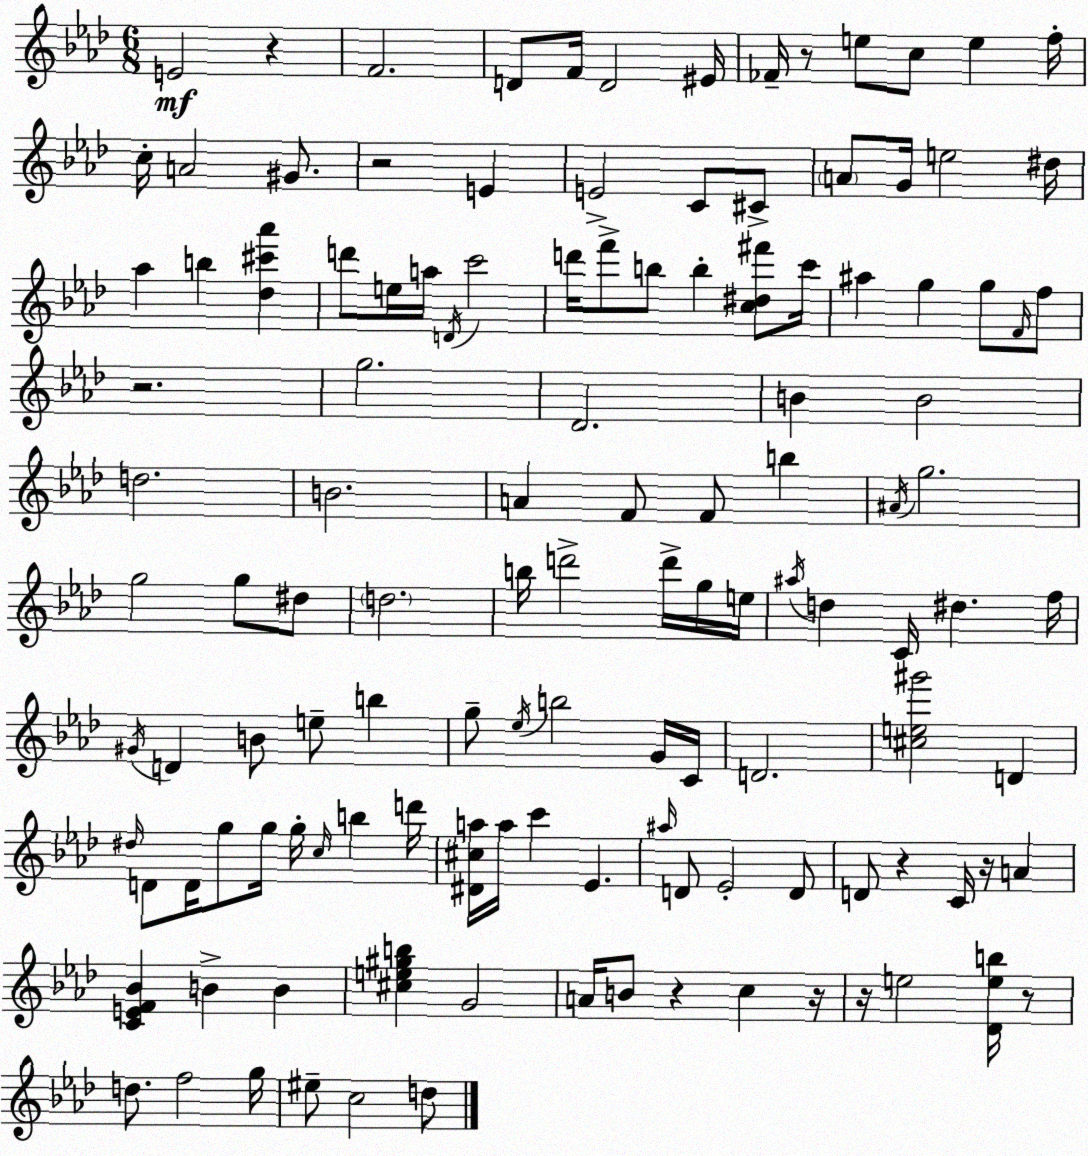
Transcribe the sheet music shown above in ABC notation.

X:1
T:
M:6/8
L:1/8
K:Ab
!mf!=E4 z2 | F6 | =D F/2 =D4 ^E/2 | !tenuto!_F/2 z =e c =e2 .=f/2 |
.c/2 =A4 ^G3/2 | z4 =E2 | !accent!=E4 C !accent!^C | =A G/2 =e4 ^d/2 |
a2 =b2 [d^c'a']2 | =d' =e/2 =a/2 {/=D/2} c'4 | =d'/2 !accent!f' =b .=b2 [c^d^f'] c'/2 | ^a2 g2 g {F/2} f |
z6 | g6 | D6 | =B2 =B4 |
=d6 | =B6 | =A2 F F =b2 | {/^A/2} g6 |
g4 g ^d | =d6 | =b/2 !accent!=d'4 !accent!=d'/2 g/2 =e/2 | {/^a/2} =d2 C/2 ^d3 f/2 |
{/^G/2} =D2 =B !tenuto!=e =b2 | !tenuto!g {/e/2} =b4 G/2 C/2 | =D6 | [^c=e^g']4 =D2 |
{^d/2} =D =D/2 g g/2 .g/2 {c/2} =b2 =d'/2 | [^D^c=a]/2 =a/2 =c'2 E3 | {^a/2} =D .E4 =D | =D z2 C/2 z/2 =A2 |
[C=EFB]2 !accent!=B2 =B2 | [^c=e^g=b]2 =G4 | =A/2 =B z2 c2 z/2 | z/2 =e4 [D=e=b]/2 z |
=d3/2 f4 g/2 | !tenuto!^e c4 =d |]